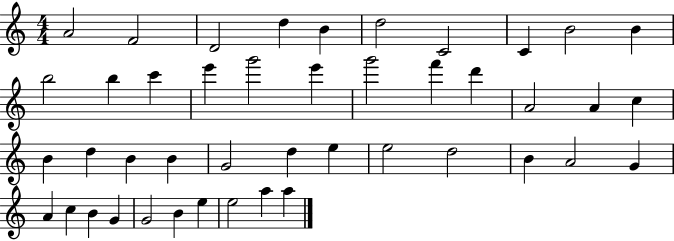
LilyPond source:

{
  \clef treble
  \numericTimeSignature
  \time 4/4
  \key c \major
  a'2 f'2 | d'2 d''4 b'4 | d''2 c'2 | c'4 b'2 b'4 | \break b''2 b''4 c'''4 | e'''4 g'''2 e'''4 | g'''2 f'''4 d'''4 | a'2 a'4 c''4 | \break b'4 d''4 b'4 b'4 | g'2 d''4 e''4 | e''2 d''2 | b'4 a'2 g'4 | \break a'4 c''4 b'4 g'4 | g'2 b'4 e''4 | e''2 a''4 a''4 | \bar "|."
}